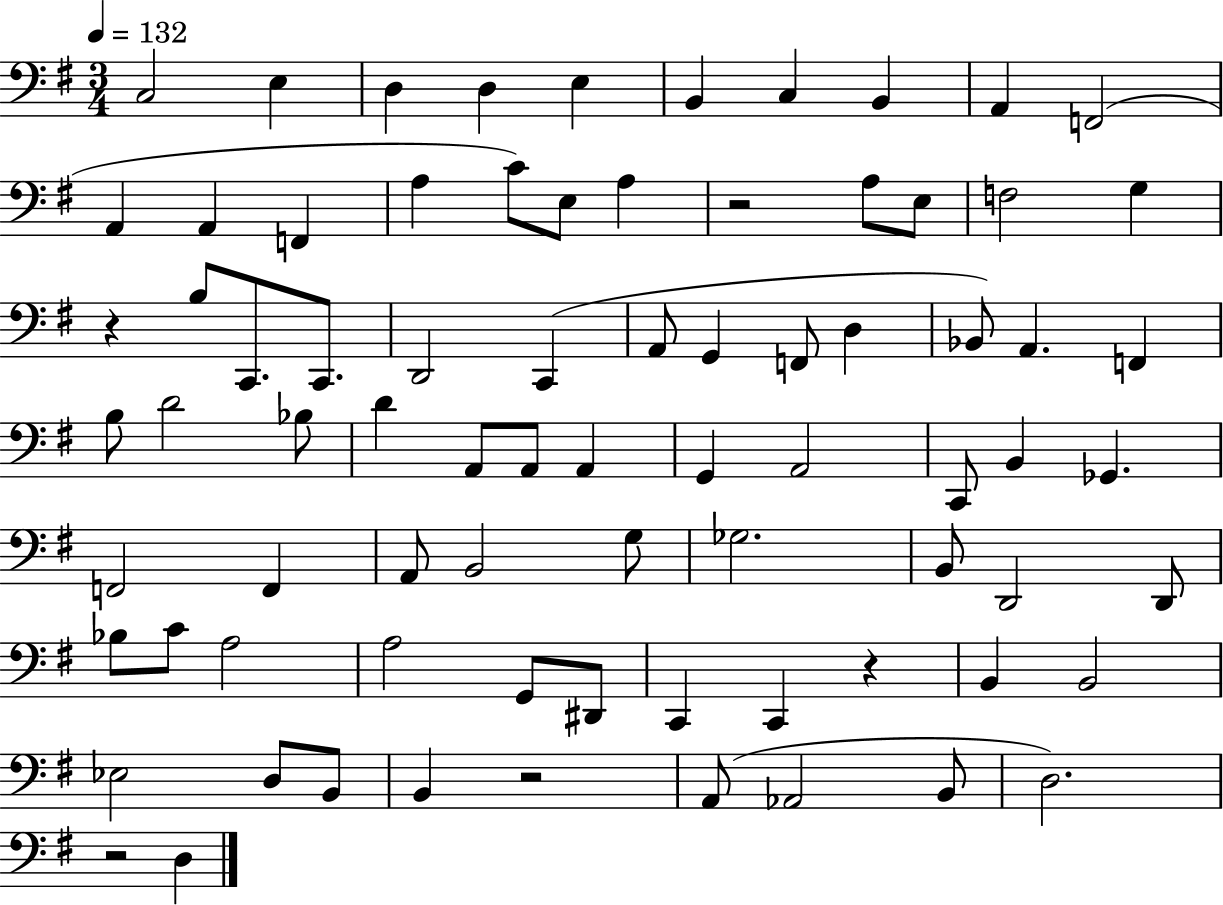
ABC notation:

X:1
T:
M:3/4
L:1/8
Q:1/4=132
K:G clef=bass
C,4 E,2 | D,2 D,2 E,2 | B,,2 C,2 B,,2 | A,,2 (=F,,4 |
A,,2 A,,2 =F,,2 | A,2 C) E, A,2 | z4 A, E, | =F,4 G,2 |
z2 B, C,,3/2 C,,3/2 | D,,4 (C,,2 | A,, G,,2 =F,, D,2 | _B,,) A,,3 =F,,2 |
B, D4 _B, | D2 A,, A,, A,,2 | G,,2 A,,4 | C,, B,,2 _G,,3 |
=F,,4 =F,,2 | A,, B,,4 G, | _G,6 | B,, D,,4 D,, |
_B, C A,4 | A,4 G,, ^D,, | C,,2 C,,2 z2 | B,,2 B,,4 |
_E,4 D, B,, | B,,2 z4 | (A,, _A,,4 B,, | D,6) |
z4 D,2 |]